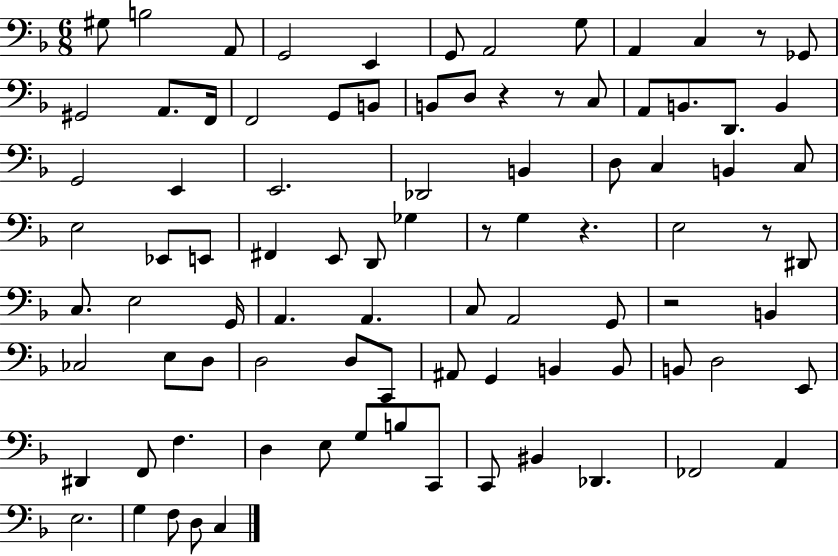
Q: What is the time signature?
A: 6/8